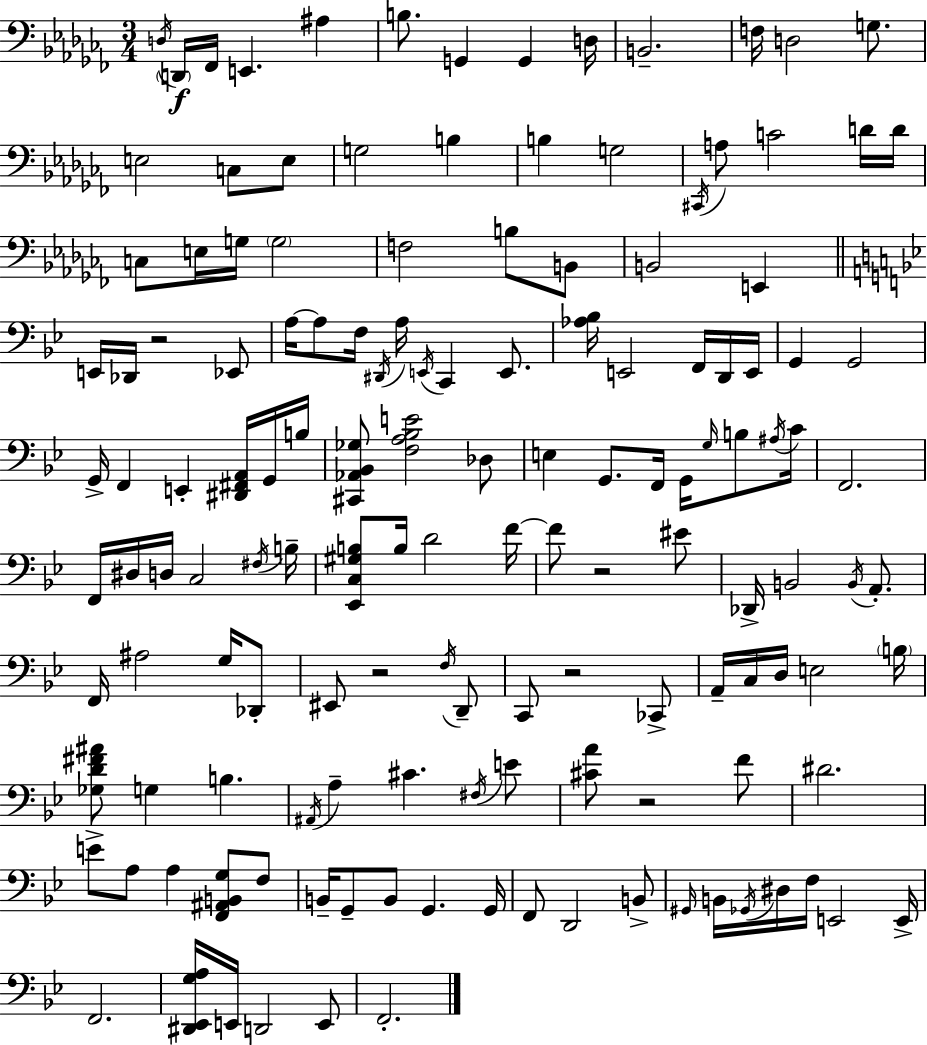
{D3/s} D2/s Fb2/s E2/q. A#3/q B3/e. G2/q G2/q D3/s B2/h. F3/s D3/h G3/e. E3/h C3/e E3/e G3/h B3/q B3/q G3/h {C#2/s} A3/e C4/h D4/s D4/s C3/e E3/s G3/s G3/h F3/h B3/e B2/e B2/h E2/q E2/s Db2/s R/h Eb2/e A3/s A3/e F3/s {D#2/s} A3/s {E2/s} C2/q E2/e. [Ab3,Bb3]/s E2/h F2/s D2/s E2/s G2/q G2/h G2/s F2/q E2/q [D#2,F#2,A2]/s G2/s B3/s [C#2,Ab2,Bb2,Gb3]/e [F3,A3,Bb3,E4]/h Db3/e E3/q G2/e. F2/s G2/s {G3/s} B3/e {A#3/s} C4/s F2/h. F2/s D#3/s D3/s C3/h {F#3/s} B3/s [Eb2,C3,G#3,B3]/e B3/s D4/h F4/s F4/e R/h E#4/e Db2/s B2/h {B2/s} A2/e. F2/s A#3/h G3/s Db2/e E#2/e R/h {F3/s} D2/e C2/e R/h Cb2/e A2/s C3/s D3/s E3/h B3/s [Gb3,D4,F#4,A#4]/e G3/q B3/q. {A#2/s} A3/q C#4/q. {F#3/s} E4/e [C#4,A4]/e R/h F4/e D#4/h. E4/e A3/e A3/q [F2,A#2,B2,G3]/e F3/e B2/s G2/e B2/e G2/q. G2/s F2/e D2/h B2/e {G#2/s} B2/s {Gb2/s} D#3/s F3/s E2/h E2/s F2/h. [D#2,Eb2,G3,A3]/s E2/s D2/h E2/e F2/h.